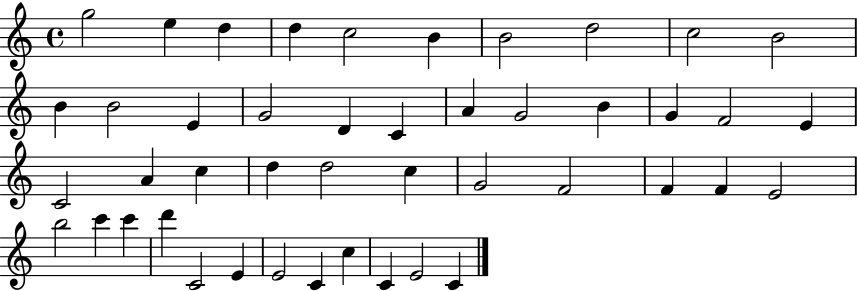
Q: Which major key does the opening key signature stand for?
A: C major